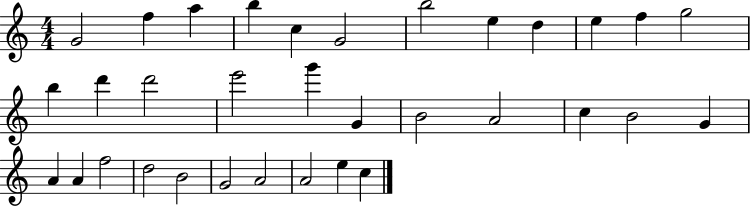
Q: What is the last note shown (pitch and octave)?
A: C5